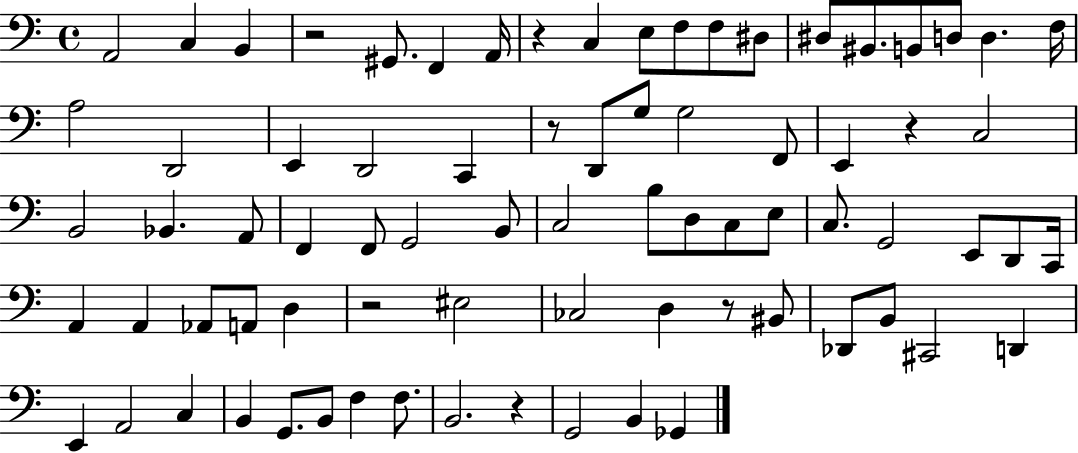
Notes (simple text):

A2/h C3/q B2/q R/h G#2/e. F2/q A2/s R/q C3/q E3/e F3/e F3/e D#3/e D#3/e B#2/e. B2/e D3/e D3/q. F3/s A3/h D2/h E2/q D2/h C2/q R/e D2/e G3/e G3/h F2/e E2/q R/q C3/h B2/h Bb2/q. A2/e F2/q F2/e G2/h B2/e C3/h B3/e D3/e C3/e E3/e C3/e. G2/h E2/e D2/e C2/s A2/q A2/q Ab2/e A2/e D3/q R/h E#3/h Cb3/h D3/q R/e B#2/e Db2/e B2/e C#2/h D2/q E2/q A2/h C3/q B2/q G2/e. B2/e F3/q F3/e. B2/h. R/q G2/h B2/q Gb2/q